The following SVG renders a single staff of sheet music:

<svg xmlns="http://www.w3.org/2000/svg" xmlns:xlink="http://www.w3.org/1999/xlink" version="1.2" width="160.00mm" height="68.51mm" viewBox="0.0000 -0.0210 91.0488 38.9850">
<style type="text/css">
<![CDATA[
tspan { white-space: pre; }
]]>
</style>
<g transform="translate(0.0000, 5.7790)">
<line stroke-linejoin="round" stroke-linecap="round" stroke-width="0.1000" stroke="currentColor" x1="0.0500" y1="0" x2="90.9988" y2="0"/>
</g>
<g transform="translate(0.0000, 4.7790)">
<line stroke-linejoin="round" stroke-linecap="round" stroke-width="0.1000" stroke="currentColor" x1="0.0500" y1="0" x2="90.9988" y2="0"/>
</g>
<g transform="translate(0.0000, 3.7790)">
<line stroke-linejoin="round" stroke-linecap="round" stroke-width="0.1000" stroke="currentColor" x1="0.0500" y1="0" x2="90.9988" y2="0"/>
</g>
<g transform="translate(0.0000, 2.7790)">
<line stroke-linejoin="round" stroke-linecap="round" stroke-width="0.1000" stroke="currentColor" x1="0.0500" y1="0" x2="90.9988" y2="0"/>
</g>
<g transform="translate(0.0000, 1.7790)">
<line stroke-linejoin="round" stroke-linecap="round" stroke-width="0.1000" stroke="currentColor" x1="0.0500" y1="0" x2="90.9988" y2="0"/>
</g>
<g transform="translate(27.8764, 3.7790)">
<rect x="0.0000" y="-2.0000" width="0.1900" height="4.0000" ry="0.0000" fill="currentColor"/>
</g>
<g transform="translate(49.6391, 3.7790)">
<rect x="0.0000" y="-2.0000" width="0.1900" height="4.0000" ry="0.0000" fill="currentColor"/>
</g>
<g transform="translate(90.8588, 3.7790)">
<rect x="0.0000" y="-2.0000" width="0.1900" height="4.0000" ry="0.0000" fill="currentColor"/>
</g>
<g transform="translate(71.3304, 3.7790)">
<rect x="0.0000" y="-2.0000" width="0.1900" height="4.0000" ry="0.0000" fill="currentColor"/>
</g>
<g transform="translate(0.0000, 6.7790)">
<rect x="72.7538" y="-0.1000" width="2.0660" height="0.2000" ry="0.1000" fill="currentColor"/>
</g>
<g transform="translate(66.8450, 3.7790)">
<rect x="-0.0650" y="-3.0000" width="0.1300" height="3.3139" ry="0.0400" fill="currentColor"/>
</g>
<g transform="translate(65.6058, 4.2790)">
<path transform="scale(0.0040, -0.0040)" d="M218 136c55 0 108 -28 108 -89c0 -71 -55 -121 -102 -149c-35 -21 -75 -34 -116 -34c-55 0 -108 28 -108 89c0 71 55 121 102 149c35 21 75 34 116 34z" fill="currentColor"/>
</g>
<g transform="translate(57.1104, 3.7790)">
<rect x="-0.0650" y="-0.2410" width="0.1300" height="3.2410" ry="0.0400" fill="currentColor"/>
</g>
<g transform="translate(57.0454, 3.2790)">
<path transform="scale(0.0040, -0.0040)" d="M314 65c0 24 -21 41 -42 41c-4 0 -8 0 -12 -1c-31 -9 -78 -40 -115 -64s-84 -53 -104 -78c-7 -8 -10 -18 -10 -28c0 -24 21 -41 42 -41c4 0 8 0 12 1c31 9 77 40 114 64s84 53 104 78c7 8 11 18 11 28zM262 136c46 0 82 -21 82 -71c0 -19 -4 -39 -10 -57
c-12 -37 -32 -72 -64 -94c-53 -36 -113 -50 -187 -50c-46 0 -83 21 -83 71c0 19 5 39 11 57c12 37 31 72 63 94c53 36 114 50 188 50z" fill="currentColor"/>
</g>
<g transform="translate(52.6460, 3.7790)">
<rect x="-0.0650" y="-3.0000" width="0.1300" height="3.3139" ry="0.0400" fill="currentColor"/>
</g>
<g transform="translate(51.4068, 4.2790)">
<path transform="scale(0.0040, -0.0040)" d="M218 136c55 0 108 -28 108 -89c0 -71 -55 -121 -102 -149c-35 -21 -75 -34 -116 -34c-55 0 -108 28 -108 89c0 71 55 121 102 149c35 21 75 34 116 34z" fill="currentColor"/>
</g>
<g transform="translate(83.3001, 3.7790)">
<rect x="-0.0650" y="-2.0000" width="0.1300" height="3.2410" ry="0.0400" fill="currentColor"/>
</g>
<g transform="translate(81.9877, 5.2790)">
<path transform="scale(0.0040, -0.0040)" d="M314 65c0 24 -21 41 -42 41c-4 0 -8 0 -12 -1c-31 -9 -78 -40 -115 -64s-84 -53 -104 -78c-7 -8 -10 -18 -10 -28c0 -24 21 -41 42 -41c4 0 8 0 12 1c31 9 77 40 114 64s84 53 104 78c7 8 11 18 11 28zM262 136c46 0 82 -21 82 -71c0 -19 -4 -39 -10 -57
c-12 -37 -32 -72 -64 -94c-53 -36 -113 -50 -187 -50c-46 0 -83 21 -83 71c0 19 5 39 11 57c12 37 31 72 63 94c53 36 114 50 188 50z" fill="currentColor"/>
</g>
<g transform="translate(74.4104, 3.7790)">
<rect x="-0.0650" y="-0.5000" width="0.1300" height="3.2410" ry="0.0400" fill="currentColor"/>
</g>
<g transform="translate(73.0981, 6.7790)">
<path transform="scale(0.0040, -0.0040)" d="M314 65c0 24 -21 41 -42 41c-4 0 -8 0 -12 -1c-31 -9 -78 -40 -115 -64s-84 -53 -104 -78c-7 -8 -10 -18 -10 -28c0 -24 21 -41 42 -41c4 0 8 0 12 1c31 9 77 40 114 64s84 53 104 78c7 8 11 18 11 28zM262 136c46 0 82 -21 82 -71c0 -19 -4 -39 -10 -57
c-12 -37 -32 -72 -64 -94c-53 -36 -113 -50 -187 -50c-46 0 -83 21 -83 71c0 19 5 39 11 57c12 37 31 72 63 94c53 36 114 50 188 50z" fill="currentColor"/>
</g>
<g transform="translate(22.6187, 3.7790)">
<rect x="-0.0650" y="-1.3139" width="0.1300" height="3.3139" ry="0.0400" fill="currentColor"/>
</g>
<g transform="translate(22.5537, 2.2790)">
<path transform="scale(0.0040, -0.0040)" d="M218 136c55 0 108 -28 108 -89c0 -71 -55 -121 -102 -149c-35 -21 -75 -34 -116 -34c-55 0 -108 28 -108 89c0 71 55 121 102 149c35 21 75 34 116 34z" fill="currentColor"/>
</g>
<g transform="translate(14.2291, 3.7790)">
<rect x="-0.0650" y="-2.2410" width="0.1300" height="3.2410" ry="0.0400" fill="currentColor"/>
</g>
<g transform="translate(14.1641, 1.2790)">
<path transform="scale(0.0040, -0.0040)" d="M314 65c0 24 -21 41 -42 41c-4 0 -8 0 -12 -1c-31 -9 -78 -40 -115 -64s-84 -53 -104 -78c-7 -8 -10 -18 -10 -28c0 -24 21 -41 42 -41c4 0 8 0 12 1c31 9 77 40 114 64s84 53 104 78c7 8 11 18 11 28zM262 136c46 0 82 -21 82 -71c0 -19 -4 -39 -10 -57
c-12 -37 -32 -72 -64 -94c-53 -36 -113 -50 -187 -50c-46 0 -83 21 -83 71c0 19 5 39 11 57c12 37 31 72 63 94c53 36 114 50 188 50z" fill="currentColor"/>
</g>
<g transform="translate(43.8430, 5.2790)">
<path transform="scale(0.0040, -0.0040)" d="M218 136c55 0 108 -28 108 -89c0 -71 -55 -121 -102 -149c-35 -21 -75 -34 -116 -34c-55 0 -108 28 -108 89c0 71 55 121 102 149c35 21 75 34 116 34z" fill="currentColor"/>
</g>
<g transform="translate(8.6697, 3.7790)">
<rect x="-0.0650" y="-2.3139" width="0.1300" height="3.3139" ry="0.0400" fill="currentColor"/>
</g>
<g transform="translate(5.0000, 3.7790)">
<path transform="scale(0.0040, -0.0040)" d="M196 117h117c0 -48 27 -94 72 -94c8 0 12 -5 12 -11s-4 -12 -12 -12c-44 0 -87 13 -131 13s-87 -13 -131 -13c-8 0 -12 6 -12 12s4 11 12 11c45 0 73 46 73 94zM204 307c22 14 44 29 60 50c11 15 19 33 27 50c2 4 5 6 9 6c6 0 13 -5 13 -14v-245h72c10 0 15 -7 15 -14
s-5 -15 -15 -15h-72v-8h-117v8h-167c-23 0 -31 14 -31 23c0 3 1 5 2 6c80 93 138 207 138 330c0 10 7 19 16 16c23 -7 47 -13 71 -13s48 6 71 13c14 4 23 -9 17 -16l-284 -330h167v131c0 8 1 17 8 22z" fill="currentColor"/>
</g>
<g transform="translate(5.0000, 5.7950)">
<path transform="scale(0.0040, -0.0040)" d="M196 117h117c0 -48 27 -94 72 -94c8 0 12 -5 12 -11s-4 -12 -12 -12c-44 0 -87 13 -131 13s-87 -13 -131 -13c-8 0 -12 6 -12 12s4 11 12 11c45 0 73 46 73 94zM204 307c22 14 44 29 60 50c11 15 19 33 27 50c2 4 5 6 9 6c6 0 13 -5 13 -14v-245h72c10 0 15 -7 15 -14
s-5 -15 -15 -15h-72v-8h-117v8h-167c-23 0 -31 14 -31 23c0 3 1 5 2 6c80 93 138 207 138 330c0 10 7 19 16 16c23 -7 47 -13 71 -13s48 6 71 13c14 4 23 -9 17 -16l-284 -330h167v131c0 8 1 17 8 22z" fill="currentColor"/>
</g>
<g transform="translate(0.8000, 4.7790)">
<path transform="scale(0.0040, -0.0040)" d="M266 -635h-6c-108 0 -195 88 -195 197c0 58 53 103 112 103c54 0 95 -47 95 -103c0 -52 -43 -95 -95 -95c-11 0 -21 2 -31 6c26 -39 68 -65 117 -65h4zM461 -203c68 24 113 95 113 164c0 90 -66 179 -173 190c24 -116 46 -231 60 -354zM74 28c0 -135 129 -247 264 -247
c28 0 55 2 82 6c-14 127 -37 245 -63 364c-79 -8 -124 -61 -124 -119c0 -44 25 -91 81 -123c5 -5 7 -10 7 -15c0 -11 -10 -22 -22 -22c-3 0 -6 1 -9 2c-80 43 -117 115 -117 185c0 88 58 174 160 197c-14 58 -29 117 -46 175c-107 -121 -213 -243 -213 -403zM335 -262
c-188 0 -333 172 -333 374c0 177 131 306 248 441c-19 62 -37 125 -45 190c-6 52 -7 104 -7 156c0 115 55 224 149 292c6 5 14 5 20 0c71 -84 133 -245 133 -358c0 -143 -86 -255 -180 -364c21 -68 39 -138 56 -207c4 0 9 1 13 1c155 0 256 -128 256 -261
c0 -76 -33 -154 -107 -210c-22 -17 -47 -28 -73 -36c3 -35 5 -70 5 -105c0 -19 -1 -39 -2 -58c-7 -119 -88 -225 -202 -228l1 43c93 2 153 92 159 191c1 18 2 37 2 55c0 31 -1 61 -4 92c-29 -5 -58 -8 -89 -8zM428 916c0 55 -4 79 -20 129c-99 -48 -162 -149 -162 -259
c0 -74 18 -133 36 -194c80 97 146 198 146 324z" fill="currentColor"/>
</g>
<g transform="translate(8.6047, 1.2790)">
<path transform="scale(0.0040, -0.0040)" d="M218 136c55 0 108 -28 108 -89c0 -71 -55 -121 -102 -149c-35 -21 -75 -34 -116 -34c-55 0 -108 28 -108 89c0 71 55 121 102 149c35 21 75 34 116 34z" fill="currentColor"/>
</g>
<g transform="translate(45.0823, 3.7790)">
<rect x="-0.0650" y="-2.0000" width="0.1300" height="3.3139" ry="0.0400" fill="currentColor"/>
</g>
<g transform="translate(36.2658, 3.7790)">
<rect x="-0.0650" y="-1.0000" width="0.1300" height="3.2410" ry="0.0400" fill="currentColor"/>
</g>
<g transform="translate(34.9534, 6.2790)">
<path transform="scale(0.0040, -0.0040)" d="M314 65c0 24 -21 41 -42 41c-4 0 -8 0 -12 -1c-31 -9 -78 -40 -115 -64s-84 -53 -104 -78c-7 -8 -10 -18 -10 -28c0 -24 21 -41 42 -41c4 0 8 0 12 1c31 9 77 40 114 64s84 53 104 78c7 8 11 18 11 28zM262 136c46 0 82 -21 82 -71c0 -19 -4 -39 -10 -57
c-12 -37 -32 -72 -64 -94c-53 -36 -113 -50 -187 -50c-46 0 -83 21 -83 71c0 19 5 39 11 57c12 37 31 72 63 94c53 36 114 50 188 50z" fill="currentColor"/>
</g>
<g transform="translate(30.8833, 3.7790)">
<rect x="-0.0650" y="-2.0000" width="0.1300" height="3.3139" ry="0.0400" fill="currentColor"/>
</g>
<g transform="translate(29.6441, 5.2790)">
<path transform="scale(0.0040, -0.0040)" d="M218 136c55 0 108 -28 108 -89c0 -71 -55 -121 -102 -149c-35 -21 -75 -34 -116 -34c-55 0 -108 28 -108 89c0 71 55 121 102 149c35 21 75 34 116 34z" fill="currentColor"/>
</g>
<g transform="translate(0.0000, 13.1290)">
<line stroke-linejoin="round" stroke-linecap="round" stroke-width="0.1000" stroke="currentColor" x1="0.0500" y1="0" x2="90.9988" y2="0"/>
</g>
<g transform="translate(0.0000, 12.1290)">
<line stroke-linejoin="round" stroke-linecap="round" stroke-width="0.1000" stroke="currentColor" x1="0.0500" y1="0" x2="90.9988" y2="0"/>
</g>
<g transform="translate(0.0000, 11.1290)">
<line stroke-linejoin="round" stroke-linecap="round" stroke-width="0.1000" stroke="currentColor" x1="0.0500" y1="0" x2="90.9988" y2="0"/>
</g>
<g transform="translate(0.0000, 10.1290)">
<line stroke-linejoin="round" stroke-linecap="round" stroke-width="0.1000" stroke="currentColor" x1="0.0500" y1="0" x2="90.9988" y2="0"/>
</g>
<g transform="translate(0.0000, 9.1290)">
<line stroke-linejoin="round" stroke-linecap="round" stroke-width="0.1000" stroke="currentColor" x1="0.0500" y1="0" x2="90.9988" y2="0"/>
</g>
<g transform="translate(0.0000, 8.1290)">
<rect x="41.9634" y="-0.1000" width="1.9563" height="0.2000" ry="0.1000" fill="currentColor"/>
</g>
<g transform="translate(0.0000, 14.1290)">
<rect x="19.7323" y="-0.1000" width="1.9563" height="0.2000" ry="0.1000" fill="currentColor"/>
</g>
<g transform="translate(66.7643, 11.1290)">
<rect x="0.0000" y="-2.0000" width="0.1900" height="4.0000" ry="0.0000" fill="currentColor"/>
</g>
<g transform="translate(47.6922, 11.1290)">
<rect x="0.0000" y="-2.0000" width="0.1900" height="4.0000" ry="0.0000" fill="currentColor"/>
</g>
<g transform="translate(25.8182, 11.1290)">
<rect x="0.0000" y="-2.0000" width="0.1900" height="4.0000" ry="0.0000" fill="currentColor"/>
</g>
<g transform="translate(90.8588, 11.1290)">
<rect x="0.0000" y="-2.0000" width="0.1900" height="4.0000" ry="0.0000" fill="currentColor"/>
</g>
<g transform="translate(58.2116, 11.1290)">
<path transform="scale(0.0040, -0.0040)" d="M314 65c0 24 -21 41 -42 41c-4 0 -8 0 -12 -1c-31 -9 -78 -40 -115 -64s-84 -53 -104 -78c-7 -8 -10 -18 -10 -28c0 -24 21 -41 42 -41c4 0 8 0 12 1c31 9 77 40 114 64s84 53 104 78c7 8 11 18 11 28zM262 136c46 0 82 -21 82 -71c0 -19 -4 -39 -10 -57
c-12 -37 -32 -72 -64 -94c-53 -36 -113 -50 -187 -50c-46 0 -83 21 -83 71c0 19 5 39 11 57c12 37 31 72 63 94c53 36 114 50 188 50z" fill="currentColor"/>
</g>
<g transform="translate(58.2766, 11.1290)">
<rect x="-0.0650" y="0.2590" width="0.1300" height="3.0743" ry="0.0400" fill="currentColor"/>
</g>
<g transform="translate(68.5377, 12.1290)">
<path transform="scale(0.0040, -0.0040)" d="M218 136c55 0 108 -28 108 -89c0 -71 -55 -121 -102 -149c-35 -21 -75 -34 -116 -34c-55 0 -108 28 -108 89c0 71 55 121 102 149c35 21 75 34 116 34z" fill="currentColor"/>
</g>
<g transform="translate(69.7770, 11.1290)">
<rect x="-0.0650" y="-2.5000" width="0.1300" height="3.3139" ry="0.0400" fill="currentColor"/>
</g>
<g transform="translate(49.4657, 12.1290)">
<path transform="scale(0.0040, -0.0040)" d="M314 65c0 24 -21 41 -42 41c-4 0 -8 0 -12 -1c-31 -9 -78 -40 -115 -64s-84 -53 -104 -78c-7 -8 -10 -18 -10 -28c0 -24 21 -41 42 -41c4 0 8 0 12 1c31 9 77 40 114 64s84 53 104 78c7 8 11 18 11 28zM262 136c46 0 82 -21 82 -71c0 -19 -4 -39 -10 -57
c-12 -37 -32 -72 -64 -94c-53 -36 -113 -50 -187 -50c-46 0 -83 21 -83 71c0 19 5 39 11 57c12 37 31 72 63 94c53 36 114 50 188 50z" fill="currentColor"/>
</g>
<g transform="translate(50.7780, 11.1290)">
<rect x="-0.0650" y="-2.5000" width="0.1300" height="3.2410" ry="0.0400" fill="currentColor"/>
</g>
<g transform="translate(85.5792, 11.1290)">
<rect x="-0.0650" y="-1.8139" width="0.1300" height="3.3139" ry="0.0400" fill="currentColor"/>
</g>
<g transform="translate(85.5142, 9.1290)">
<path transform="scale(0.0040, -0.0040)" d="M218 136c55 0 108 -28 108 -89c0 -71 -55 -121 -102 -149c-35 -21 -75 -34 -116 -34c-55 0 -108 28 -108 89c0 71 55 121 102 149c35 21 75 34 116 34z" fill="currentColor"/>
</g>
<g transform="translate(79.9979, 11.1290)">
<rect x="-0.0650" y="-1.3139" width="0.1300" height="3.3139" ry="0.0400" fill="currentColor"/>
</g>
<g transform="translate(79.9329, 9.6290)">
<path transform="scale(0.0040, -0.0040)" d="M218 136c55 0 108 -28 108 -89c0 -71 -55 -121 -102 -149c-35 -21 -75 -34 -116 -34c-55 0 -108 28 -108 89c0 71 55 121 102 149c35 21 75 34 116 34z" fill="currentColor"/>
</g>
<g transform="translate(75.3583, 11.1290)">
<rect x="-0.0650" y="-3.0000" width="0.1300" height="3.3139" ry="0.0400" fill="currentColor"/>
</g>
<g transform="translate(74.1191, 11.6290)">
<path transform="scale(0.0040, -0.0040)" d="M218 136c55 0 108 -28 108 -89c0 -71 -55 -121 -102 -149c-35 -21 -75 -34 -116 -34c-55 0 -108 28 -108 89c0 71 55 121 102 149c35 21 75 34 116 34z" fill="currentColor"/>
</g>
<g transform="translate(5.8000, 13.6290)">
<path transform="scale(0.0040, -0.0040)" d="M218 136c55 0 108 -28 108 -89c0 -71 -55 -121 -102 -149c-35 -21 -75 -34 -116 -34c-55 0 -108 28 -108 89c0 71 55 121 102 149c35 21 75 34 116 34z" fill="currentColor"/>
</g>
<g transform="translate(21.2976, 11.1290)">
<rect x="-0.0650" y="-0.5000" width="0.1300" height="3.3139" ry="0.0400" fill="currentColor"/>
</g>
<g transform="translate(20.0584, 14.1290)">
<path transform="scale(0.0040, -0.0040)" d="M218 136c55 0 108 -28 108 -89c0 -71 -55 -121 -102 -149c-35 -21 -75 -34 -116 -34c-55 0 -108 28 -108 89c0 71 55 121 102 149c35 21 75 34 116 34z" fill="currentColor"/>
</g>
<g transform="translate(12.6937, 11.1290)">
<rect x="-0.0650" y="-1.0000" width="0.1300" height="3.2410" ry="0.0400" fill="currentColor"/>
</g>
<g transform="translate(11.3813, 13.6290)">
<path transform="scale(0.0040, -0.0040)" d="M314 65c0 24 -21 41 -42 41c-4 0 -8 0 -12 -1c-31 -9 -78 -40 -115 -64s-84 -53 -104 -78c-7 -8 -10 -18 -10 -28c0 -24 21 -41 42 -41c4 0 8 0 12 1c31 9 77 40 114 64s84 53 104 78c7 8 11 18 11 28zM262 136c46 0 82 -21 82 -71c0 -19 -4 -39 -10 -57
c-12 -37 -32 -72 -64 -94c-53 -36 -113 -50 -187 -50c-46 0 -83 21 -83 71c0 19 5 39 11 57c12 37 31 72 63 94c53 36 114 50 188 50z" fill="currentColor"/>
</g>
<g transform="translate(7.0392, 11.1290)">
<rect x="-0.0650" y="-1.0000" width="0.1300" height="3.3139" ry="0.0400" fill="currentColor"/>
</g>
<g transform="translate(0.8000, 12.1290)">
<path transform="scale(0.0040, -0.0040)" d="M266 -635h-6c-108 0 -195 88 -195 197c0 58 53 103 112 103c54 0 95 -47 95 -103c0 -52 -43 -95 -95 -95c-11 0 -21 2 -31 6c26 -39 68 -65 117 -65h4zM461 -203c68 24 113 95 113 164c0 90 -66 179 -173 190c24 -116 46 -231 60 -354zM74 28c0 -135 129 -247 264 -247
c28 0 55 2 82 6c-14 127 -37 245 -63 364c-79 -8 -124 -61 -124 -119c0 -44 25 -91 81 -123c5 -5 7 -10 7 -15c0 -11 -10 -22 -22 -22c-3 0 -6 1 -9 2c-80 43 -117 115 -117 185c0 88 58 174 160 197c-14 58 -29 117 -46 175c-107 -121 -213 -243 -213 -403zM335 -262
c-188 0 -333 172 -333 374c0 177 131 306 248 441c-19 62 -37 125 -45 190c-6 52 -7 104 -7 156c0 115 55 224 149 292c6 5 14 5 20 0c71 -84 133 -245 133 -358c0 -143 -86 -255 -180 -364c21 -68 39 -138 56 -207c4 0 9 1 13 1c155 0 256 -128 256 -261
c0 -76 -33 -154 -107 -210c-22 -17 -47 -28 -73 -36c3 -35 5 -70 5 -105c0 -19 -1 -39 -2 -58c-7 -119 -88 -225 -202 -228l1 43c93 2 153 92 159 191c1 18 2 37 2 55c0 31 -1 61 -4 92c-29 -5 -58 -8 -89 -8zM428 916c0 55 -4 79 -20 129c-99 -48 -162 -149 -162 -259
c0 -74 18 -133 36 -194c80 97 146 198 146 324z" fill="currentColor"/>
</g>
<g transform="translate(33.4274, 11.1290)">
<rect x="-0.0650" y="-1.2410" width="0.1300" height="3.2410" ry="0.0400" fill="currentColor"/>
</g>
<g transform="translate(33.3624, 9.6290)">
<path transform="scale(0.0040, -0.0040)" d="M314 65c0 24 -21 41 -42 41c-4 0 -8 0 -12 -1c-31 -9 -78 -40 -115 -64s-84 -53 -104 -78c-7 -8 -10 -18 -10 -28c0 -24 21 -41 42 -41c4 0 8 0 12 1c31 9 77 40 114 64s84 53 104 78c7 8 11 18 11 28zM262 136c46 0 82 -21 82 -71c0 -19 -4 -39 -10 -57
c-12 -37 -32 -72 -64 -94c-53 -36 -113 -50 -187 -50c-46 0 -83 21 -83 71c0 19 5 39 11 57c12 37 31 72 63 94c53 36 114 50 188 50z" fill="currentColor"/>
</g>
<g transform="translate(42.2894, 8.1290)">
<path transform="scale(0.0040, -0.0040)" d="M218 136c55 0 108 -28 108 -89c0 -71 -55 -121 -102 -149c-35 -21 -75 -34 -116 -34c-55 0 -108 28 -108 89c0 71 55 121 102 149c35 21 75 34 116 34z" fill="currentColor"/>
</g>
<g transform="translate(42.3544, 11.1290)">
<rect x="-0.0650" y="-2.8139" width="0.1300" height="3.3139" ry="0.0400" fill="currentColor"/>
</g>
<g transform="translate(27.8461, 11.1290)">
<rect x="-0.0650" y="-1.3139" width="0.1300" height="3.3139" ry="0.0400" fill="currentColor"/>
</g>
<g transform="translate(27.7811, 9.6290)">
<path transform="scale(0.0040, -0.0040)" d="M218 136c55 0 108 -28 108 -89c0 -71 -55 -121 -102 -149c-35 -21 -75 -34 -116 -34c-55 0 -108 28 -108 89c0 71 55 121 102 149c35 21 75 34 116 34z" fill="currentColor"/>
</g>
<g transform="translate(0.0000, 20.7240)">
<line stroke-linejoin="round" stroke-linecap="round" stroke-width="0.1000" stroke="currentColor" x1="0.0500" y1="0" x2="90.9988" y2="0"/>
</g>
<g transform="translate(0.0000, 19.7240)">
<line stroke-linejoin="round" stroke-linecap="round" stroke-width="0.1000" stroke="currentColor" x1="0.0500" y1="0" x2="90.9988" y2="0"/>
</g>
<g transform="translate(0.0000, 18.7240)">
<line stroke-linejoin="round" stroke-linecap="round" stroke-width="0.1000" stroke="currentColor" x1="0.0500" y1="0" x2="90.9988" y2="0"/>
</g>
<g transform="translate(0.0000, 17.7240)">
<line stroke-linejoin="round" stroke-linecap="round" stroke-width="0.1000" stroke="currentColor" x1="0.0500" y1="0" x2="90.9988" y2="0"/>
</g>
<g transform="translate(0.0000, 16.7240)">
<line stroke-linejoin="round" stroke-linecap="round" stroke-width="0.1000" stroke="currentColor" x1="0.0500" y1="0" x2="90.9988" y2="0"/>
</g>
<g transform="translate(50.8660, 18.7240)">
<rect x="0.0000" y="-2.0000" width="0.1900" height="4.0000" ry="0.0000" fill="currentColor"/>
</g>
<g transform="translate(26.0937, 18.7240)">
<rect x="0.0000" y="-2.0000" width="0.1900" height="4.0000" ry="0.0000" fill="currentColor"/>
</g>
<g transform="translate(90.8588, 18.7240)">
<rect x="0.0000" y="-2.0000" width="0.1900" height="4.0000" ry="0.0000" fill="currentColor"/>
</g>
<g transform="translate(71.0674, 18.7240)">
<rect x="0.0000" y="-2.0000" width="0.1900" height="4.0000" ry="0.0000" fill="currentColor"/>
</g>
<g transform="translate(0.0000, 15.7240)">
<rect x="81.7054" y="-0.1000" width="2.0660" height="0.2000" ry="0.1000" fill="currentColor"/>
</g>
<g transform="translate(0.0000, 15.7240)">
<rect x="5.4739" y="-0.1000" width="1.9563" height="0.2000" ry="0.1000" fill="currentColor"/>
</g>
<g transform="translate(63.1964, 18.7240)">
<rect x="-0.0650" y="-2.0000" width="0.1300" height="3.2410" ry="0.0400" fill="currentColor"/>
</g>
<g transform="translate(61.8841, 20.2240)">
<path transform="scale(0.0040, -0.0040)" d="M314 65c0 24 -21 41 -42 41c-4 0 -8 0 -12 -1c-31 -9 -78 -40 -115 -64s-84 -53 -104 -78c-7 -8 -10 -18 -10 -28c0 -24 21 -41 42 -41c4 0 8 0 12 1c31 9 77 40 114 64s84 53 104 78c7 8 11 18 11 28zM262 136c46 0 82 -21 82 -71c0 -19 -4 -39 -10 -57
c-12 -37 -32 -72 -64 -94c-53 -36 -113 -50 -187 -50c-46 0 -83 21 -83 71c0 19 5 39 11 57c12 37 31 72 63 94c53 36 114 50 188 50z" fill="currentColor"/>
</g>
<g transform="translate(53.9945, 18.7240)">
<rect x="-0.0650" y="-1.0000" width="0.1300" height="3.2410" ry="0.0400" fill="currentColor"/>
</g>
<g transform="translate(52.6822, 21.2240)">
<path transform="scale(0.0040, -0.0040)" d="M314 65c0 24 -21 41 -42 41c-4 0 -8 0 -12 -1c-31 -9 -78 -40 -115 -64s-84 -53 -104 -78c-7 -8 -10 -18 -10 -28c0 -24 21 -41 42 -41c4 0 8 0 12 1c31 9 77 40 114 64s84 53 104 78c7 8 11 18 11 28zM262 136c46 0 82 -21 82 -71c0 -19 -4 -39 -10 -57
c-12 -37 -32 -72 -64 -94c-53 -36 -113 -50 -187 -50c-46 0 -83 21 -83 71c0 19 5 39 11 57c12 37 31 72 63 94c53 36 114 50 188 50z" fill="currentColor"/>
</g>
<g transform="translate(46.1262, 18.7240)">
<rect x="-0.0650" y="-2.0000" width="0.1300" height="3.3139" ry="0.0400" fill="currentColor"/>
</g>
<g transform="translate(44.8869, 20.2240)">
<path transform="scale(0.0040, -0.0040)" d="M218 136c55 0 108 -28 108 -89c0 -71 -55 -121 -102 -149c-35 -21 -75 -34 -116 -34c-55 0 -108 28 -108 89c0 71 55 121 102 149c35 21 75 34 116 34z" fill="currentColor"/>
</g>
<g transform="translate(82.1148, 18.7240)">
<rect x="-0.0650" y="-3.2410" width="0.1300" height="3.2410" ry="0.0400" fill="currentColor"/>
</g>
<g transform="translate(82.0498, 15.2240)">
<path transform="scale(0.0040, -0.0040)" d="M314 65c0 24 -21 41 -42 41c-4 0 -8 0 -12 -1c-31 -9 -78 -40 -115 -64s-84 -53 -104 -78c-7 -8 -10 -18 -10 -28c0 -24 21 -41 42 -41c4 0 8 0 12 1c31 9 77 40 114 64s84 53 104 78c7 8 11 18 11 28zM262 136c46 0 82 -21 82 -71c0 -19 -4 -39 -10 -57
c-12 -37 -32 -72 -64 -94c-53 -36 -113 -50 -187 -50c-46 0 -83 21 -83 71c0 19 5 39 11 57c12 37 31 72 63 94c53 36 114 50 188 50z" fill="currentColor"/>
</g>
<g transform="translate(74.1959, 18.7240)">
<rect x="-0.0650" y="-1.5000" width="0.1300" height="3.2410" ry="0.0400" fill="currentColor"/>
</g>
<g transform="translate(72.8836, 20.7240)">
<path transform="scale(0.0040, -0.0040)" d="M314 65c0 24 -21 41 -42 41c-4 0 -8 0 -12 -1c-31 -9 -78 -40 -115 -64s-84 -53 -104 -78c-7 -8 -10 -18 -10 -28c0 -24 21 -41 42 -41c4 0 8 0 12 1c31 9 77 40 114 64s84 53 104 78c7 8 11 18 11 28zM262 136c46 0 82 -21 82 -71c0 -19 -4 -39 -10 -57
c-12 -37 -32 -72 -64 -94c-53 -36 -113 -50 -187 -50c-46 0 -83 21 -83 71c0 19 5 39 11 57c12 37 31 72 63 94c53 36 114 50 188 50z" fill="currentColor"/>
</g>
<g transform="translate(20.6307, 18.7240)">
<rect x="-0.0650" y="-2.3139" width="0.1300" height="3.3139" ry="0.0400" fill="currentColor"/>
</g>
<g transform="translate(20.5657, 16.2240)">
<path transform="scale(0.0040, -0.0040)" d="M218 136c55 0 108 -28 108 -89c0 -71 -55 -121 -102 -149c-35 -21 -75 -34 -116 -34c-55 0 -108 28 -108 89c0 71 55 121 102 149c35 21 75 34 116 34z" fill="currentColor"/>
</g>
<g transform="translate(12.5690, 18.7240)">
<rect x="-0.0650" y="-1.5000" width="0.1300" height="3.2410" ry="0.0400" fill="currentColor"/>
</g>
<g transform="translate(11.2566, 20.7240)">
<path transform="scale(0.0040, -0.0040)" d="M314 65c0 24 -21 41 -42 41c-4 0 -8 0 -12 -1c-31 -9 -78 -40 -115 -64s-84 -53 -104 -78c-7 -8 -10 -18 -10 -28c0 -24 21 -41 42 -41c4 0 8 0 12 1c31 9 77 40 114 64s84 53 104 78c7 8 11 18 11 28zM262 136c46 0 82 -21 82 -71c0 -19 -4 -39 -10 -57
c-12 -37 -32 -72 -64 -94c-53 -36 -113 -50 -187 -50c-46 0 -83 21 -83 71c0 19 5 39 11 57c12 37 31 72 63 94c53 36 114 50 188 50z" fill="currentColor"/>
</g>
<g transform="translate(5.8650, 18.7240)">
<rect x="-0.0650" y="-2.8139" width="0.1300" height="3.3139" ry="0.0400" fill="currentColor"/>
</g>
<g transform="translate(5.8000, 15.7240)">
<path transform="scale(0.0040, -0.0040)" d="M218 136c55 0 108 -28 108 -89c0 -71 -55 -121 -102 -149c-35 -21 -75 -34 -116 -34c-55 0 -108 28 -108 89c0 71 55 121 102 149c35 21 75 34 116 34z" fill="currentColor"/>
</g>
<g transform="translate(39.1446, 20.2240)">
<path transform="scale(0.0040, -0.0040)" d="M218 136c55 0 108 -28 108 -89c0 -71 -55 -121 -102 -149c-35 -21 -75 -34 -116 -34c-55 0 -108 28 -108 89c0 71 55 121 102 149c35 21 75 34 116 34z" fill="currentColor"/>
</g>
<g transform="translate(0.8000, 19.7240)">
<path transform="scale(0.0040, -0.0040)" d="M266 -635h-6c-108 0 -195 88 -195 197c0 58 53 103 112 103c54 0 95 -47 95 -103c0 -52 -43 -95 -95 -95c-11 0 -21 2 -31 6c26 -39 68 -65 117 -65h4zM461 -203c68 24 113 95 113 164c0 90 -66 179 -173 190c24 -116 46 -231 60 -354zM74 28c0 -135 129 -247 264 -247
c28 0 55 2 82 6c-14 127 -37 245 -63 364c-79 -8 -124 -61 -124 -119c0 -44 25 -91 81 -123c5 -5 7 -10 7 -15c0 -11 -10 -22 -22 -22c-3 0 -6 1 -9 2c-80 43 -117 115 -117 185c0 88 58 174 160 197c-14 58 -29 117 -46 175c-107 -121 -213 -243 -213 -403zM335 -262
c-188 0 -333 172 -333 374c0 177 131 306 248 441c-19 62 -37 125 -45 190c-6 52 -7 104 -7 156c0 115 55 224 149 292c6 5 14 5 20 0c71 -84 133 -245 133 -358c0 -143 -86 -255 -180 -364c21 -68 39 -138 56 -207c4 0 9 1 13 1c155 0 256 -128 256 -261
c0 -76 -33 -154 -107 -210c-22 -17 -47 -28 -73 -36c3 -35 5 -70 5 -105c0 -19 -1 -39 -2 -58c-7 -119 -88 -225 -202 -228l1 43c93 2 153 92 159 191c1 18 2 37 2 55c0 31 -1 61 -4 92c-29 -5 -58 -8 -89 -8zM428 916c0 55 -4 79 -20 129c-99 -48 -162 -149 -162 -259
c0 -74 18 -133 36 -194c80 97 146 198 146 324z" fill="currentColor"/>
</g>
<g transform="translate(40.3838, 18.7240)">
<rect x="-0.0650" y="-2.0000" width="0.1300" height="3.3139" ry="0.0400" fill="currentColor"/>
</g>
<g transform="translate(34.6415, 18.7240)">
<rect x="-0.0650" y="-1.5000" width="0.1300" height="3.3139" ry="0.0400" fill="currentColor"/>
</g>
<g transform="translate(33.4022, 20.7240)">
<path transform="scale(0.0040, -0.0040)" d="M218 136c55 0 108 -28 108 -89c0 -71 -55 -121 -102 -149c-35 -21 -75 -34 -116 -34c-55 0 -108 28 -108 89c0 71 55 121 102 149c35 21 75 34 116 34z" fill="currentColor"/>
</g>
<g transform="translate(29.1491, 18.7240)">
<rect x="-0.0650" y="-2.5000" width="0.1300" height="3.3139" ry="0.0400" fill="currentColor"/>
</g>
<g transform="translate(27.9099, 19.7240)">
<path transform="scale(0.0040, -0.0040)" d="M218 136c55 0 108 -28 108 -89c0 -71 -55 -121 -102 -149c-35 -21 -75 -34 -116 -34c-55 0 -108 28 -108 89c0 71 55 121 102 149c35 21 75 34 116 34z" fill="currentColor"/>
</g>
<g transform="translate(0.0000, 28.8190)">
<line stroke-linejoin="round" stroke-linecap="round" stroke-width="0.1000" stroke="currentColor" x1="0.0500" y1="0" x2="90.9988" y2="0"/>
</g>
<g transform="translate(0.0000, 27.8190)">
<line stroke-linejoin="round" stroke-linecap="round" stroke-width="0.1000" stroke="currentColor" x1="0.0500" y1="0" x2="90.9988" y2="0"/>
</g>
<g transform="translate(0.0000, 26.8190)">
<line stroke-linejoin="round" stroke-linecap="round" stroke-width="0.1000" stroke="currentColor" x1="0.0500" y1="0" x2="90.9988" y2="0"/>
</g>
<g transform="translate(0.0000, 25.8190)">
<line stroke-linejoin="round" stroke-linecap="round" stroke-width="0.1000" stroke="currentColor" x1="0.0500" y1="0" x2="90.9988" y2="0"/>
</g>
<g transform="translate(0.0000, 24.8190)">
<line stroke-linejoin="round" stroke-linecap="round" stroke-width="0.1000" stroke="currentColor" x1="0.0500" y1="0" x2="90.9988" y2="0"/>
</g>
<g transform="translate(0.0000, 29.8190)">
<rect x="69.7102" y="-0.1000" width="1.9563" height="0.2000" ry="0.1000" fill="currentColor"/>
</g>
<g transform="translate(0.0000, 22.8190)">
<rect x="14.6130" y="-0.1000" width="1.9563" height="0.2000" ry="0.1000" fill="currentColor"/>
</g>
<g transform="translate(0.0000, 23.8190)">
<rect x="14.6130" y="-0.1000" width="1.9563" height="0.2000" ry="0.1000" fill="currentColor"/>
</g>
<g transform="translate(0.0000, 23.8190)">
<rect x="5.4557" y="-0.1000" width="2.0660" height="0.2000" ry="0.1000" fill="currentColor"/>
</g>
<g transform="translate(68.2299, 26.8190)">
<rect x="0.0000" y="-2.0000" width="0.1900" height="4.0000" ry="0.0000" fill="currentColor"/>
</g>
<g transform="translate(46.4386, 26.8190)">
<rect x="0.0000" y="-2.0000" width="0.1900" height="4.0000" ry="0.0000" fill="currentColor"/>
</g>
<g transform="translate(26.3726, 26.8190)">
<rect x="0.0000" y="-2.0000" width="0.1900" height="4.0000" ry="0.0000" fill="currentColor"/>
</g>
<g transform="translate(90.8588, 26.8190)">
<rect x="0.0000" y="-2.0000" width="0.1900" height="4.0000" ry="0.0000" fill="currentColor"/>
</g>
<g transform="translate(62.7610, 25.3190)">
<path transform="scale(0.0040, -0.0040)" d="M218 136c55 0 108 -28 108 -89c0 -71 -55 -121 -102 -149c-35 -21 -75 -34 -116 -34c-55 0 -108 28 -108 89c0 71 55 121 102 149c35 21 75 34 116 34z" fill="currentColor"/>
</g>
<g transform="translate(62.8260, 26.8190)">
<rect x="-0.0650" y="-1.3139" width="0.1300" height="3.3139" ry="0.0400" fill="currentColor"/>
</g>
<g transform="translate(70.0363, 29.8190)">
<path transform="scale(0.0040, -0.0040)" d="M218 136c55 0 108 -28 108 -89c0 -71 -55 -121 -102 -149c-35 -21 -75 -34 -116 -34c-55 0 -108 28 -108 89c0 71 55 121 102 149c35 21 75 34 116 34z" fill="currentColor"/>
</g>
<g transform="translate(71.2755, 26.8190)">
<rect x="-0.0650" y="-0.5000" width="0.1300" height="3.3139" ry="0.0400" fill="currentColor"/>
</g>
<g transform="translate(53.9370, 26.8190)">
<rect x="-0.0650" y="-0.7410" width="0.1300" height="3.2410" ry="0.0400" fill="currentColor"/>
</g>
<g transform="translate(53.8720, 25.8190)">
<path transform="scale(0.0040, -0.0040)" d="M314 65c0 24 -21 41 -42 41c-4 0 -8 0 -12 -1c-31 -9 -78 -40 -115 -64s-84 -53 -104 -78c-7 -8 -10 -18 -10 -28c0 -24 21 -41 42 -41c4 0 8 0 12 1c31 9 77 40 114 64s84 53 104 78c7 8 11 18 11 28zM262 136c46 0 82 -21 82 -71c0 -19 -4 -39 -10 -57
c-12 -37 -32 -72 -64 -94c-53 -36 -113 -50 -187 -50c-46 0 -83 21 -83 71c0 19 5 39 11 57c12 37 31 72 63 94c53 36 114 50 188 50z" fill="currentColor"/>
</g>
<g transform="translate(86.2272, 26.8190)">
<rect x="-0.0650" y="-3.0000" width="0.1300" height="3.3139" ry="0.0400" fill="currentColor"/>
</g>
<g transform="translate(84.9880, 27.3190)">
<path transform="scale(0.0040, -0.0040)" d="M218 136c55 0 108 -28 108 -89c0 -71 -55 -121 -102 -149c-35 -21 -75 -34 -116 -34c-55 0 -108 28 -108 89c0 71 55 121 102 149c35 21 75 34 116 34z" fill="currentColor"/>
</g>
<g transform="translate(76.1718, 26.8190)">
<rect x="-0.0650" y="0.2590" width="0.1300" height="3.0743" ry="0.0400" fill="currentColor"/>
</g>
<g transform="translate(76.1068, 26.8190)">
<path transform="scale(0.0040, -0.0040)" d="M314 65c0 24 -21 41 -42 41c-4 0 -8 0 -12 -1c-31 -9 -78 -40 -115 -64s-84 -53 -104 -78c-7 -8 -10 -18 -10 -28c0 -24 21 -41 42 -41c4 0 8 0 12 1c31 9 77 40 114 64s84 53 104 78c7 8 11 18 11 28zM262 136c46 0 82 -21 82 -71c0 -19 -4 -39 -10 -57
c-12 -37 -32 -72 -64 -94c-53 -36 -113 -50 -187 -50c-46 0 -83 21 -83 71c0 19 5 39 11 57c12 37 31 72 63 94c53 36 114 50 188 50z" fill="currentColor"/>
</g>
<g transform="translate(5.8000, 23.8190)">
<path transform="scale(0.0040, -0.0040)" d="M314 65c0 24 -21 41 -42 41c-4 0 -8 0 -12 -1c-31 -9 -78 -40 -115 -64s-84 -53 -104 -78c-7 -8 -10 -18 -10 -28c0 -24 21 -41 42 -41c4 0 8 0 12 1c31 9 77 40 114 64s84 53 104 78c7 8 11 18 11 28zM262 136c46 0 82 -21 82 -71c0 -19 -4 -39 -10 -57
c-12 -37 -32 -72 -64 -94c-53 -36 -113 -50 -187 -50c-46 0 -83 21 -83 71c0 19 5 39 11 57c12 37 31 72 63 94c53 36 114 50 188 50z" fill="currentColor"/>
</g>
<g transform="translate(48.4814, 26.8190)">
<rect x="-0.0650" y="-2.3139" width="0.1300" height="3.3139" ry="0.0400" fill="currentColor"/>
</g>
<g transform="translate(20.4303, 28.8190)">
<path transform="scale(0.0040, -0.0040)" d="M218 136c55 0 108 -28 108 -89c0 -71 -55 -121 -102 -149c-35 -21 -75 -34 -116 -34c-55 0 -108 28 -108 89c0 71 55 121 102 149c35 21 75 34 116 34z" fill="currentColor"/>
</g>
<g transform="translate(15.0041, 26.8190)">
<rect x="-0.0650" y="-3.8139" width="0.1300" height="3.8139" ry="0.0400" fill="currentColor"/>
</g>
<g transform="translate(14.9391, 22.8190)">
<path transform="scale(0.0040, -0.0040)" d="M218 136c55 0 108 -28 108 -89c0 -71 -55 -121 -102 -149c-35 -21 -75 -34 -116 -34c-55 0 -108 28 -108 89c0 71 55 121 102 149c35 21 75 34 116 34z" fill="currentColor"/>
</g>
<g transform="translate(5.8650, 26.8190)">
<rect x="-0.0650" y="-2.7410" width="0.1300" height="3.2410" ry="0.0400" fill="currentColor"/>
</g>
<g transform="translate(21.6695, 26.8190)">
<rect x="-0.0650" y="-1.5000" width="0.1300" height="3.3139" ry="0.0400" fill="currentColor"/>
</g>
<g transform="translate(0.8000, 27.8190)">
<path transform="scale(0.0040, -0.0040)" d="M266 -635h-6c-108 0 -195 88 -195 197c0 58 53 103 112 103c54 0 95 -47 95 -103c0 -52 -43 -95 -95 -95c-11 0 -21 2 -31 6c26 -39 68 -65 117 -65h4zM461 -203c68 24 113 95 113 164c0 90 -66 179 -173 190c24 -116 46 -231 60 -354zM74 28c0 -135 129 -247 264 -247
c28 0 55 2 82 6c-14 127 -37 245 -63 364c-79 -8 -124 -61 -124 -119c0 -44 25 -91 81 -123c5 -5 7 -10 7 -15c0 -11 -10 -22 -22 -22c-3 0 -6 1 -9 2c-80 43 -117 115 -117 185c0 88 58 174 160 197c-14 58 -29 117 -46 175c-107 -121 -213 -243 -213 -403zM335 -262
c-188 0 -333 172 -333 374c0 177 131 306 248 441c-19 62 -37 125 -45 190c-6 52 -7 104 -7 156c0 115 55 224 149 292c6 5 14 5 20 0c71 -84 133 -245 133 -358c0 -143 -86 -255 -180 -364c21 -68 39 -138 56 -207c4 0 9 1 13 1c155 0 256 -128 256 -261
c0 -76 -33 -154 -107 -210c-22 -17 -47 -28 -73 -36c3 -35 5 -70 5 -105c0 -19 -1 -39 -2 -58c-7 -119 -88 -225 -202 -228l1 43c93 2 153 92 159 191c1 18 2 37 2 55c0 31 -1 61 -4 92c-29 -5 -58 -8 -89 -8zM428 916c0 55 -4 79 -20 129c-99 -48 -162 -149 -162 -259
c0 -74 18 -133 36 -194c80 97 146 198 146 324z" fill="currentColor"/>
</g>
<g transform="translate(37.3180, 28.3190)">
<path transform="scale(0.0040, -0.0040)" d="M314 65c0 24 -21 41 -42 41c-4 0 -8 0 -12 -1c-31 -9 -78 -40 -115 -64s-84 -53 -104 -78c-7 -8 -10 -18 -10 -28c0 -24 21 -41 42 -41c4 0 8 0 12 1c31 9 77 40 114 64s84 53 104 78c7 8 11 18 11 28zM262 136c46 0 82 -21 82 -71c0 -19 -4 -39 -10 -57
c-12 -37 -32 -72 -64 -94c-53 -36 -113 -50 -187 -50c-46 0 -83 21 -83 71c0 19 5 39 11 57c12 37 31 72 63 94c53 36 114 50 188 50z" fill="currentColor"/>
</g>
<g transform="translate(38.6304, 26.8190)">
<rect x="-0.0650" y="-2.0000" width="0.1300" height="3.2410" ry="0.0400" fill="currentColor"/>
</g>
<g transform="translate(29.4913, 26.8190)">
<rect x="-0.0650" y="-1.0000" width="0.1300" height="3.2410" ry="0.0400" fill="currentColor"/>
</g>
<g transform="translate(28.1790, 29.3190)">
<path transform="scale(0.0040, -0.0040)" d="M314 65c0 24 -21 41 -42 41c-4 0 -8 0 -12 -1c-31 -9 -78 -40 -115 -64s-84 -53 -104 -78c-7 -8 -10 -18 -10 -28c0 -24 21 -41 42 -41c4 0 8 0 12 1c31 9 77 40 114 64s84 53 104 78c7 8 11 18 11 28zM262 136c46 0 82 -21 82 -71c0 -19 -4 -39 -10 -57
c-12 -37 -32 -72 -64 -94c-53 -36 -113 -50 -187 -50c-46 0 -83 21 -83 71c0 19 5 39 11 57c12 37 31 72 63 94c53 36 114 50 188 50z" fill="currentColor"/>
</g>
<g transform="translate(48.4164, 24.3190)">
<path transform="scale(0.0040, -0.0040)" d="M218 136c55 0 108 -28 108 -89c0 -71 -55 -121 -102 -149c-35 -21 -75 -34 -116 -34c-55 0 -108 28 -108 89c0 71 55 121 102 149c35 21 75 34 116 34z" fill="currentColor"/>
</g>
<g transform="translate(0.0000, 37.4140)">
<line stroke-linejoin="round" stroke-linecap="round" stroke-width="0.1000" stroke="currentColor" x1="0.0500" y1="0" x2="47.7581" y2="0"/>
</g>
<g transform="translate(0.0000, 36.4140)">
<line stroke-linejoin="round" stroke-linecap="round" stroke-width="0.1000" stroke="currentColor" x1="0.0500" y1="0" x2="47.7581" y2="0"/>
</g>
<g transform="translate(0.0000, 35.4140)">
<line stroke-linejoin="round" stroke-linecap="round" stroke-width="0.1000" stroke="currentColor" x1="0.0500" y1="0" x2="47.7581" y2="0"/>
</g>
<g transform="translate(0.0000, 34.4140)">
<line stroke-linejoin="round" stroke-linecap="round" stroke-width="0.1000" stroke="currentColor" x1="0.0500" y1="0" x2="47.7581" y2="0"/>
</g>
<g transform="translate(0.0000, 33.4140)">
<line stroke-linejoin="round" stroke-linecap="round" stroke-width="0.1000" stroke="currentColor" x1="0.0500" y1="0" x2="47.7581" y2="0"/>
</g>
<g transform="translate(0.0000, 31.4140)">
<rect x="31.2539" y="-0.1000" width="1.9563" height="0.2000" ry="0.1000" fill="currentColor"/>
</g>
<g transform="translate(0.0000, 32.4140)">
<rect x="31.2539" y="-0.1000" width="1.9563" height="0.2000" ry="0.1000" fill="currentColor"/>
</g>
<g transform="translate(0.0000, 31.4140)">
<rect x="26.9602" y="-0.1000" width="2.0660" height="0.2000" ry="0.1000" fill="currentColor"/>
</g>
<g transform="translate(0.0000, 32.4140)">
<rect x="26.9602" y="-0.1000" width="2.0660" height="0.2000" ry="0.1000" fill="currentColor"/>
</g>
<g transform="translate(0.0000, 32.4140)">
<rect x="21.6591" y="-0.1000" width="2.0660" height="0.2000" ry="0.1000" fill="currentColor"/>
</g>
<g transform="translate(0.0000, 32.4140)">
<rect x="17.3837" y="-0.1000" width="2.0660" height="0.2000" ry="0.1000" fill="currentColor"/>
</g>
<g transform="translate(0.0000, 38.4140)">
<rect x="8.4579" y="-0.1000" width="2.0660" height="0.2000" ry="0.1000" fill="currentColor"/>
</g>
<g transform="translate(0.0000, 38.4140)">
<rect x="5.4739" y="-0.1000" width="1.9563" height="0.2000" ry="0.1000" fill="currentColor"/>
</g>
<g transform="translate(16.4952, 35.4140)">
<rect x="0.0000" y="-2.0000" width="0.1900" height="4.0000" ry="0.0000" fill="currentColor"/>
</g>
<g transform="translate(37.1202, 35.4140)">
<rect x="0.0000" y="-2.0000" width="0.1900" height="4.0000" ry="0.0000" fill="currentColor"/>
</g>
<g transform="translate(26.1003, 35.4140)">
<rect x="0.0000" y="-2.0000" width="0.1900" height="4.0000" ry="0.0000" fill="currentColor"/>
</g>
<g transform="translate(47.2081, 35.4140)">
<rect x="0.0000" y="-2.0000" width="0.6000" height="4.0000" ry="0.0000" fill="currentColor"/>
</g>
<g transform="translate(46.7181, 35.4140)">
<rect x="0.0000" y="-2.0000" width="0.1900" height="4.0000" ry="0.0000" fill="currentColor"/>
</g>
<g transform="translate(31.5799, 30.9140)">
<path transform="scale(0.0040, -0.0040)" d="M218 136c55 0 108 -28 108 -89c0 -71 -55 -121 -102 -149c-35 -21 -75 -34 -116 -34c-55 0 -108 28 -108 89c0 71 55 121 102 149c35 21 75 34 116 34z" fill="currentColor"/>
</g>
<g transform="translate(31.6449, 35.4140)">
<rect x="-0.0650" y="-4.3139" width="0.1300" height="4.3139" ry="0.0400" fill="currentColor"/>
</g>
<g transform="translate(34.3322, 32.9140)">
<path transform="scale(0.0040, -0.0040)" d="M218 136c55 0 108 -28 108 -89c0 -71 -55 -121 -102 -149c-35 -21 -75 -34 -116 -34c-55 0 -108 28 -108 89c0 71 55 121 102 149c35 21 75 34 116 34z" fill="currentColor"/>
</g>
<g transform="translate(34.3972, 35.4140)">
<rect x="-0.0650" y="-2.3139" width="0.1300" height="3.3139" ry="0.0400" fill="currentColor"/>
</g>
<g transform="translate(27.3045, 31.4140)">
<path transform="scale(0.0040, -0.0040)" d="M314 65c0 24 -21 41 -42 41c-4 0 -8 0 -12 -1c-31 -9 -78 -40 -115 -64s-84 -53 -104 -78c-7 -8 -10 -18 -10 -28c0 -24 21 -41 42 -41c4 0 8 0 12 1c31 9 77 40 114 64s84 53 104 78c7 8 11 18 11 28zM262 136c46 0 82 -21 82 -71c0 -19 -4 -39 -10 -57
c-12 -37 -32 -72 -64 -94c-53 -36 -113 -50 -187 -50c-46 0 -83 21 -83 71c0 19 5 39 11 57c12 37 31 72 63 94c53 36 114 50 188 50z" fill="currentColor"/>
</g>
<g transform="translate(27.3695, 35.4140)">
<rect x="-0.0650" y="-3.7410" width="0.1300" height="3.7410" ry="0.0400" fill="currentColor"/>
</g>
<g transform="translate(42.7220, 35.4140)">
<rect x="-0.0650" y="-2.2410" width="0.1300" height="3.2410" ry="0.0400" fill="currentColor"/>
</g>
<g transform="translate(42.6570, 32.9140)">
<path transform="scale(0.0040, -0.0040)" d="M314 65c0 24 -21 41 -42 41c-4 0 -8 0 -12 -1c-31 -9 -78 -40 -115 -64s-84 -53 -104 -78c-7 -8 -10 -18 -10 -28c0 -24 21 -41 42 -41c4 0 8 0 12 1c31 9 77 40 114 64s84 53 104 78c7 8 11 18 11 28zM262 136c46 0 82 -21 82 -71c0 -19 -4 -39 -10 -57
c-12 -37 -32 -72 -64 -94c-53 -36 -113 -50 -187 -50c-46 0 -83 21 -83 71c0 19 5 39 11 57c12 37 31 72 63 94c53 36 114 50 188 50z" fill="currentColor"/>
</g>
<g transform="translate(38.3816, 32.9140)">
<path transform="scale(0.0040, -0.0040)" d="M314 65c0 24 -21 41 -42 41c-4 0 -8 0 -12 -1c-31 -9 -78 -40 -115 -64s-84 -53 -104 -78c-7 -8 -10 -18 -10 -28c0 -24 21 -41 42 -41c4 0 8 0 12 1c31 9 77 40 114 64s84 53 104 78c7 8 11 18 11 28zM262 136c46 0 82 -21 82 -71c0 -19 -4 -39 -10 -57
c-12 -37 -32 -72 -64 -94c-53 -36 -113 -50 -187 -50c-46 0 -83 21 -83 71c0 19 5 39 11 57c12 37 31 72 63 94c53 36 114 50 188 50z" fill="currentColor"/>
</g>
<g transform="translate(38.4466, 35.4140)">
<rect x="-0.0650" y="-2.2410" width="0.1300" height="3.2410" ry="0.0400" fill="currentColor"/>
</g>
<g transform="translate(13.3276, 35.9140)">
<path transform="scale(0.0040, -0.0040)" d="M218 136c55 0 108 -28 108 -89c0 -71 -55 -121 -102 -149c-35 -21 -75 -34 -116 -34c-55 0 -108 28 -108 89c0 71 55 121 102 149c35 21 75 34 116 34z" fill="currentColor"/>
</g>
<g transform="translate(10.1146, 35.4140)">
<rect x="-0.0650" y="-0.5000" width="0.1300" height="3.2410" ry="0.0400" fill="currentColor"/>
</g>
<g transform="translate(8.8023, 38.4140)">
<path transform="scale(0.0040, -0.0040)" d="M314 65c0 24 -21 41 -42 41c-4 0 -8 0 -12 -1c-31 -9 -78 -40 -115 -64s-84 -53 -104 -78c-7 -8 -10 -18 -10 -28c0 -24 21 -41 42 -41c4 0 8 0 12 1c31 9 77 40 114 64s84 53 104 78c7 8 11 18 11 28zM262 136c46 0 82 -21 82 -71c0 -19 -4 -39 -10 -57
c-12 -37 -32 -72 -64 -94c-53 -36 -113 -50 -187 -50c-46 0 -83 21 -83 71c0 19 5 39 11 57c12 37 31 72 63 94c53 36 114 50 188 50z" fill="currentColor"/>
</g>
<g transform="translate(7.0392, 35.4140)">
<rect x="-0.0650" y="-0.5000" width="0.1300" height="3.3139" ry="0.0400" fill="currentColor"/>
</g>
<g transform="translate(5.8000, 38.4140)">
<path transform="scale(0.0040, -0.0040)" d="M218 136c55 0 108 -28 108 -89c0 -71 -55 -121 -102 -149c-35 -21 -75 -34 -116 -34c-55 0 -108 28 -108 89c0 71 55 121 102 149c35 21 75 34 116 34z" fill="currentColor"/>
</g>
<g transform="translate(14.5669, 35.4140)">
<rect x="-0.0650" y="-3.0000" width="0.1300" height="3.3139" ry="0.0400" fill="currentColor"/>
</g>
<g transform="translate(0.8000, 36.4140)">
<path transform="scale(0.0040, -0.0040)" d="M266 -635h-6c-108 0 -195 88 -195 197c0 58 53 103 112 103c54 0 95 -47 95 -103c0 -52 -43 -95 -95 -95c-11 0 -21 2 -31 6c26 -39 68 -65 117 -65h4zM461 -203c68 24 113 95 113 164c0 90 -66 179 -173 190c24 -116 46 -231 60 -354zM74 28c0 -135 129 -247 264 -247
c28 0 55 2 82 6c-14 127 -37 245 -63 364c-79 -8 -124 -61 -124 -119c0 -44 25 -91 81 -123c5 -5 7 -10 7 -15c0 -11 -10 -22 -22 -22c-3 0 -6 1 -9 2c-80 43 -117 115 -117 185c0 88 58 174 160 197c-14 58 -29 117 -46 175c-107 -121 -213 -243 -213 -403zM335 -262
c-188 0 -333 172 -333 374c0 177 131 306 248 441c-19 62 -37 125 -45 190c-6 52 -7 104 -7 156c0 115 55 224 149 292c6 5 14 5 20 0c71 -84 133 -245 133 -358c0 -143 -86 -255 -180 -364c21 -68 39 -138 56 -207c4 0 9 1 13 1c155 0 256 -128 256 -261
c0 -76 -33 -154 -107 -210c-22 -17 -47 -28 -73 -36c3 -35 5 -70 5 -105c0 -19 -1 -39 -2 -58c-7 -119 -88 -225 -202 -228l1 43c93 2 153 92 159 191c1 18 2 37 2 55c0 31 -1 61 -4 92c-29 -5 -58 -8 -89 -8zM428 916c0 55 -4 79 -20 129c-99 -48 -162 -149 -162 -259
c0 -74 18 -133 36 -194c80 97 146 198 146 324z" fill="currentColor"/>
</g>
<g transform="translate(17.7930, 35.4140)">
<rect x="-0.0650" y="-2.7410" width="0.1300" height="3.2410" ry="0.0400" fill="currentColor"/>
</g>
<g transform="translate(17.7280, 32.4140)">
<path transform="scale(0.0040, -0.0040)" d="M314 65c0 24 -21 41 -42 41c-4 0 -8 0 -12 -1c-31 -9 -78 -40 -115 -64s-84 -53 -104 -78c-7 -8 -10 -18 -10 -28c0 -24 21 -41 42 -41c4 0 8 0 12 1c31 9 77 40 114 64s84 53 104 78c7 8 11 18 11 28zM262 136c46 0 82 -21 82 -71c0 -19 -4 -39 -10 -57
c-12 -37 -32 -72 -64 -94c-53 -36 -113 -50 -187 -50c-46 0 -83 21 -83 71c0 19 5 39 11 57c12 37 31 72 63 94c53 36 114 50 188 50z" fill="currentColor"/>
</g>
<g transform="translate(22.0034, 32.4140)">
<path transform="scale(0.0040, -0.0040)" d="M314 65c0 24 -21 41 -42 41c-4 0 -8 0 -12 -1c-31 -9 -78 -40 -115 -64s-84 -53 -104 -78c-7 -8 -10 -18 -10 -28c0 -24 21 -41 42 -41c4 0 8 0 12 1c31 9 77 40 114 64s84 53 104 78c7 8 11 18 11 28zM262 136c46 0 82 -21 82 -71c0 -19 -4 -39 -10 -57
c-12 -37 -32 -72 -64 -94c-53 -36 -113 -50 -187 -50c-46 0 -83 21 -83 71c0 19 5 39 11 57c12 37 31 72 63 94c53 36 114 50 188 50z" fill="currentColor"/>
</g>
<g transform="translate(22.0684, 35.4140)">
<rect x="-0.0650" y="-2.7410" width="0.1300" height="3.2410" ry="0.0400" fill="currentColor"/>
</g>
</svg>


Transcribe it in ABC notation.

X:1
T:
M:4/4
L:1/8
K:C
g2 g4 e2 | F2 D4 F2 | A2 c4 A2 | C4 F4 |
D2 D4 C2 | e2 e4 a2 | G4 B4 | G2 A2 e2 f2 |
a2 E4 g2 | G2 E2 F2 F2 | D4 F4 | E4 b4 |
a4 c'2 E2 | D4 F4 | g2 d4 e2 | C2 B4 A2 |
C2 C4 A2 | a4 a4 | c'4 d'2 g2 | g4 g4 |]